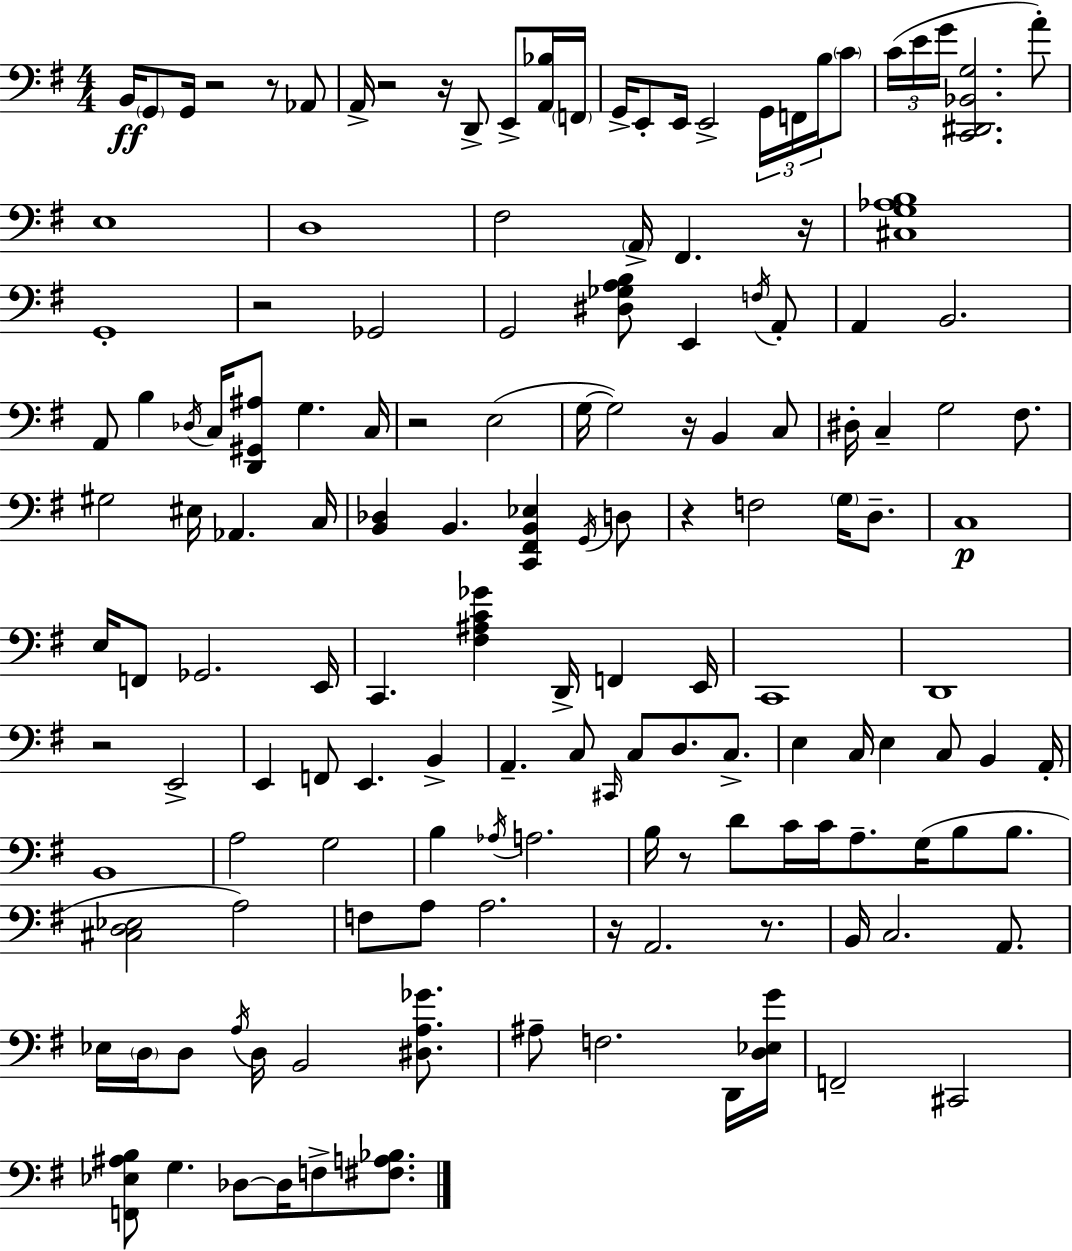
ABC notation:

X:1
T:
M:4/4
L:1/8
K:Em clef=bass
!ff!B,,/2 G,, G,,/2 z4 z _A,, | !accent!A,,/2 z4 z/2 !accent!D,, !accent!E,, [A,,_B,]/2 =F,,/2 | !accent!G,,/2 .E,, E,,/2 !accent!E,,4 (3G,,/2 =F,,/2 B,/2 C | (3(C/2 E/2 G/2 [C,,^D,,_B,,G,]6 .A) |
E,8 | D,8 | F,4 !accent!A,,/2 F,,3 z/2 | [^C,G,_A,B,]8 |
.G,,8 | z4 _G,,4 | G,,4 [^D,_G,A,B,] E,,2 {/=F,/2} .A,, | A,,2 B,,6 |
A,, B,2 {/_D,/2} C,/2 [=D,,^G,,^A,] =G,3 C,/2 | z4 (E,4 | G,/2- G,4) z/2 B,,2 C, | .^D,/2 !tenuto!C,2 G,4 F,3/2 |
^G,4 ^E,/2 _A,,3 C,/2 | [B,,_D,]2 B,,3 [C,,F,,B,,_E,]2 {/G,,/2} =D, | z2 =F,4 G,/2 !tenuto!D,3/2 | !p!C,8 |
E,/2 =F,, _G,,6 E,,/2 | C,,3 [F,^A,C_G]2 !accent!D,,/2 =F,,2 E,,/2 | C,,8 | D,,8 |
z4 !accent!E,,4 | E,,2 =F,, E,,3 !accent!B,,2 | !tenuto!A,,3 C, {^C,,/2} =C, D,3/2 !accent!=C,3/2 | E,2 C,/2 E,2 C, B,,2 .A,,/2 |
B,,8 | A,4 G,4 | B,2 {/_A,/2} =A,6 | B,/2 z D C/2 C/2 !tenuto!A,3/2 (G,/2 B, B,3/2 |
[^C,D,_E,]4 A,4) | =F, A, A,6 | z/2 A,,6 z3/2 | B,,/2 C,6 A,,3/2 |
_E,/2 D,/2 D, {/A,/2} D,/2 B,,4 [^D,A,_G]3/2 | !tenuto!^A, =F,6 D,,/2 [D,_E,G]/2 | !tenuto!=F,,4 ^C,,4 | [=F,,_E,^A,B,] G,3 _D,- _D,/2 !accent!=F, [^F,=A,_B,]3/2 |]